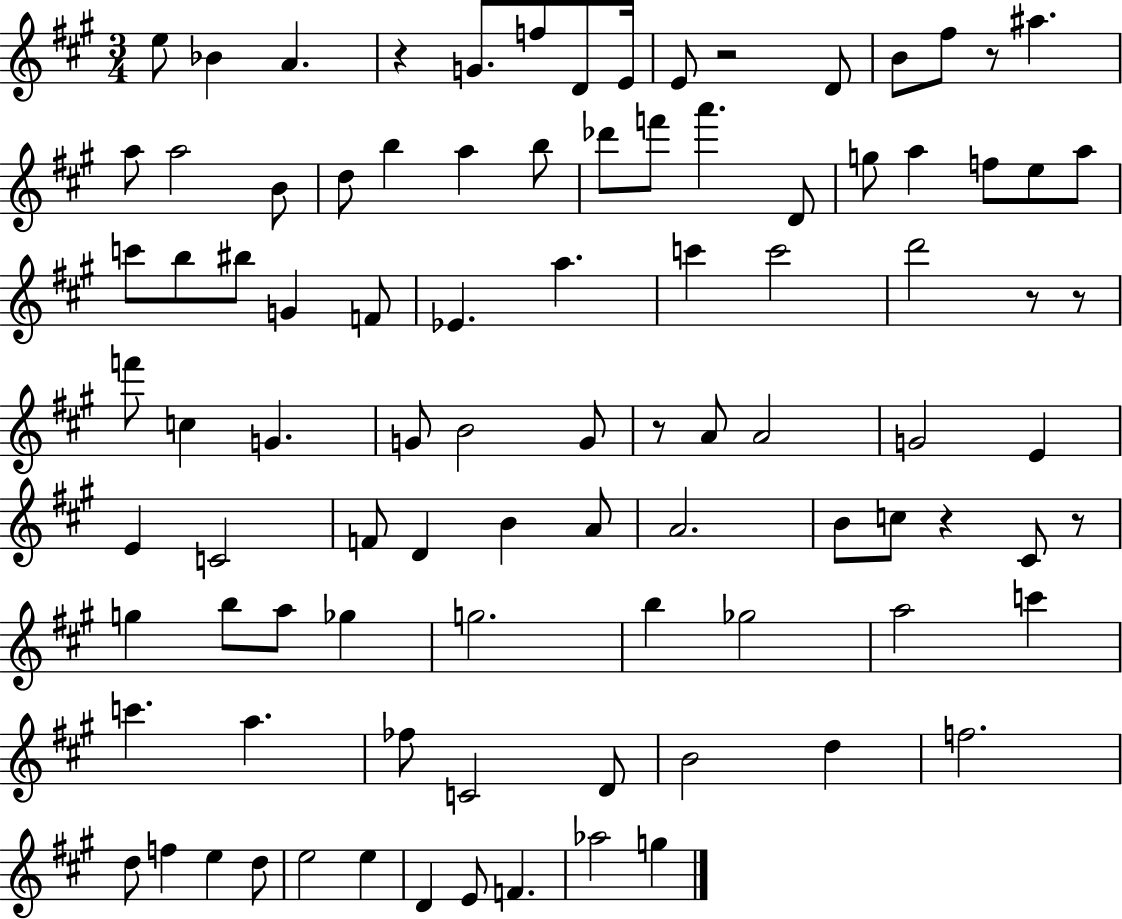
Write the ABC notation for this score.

X:1
T:
M:3/4
L:1/8
K:A
e _B2 A3 | z2 =G3/2 =f D E/2 | E z4 D | B f z ^a3 |
a a4 B | d b2 a2 b | _d' =f' a'3 =D | =g a2 =f e a |
=c' b ^b =G2 =F | _E3 a3 | =c'2 =c'4 | d'4 z z |
=f' =c2 =G3 | =G B4 =G | z A A4 | =G4 E2 |
E2 =C4 | =F D2 B2 A | A6 | B =c z2 ^C z |
=g2 b a _g2 | =g6 | b2 _g4 | a4 =c'2 |
=c'3 a3 | _f =C4 D | B4 d2 | =f6 |
d =f2 e2 d | e4 e2 | D2 E =F3 | _a4 =g2 |]